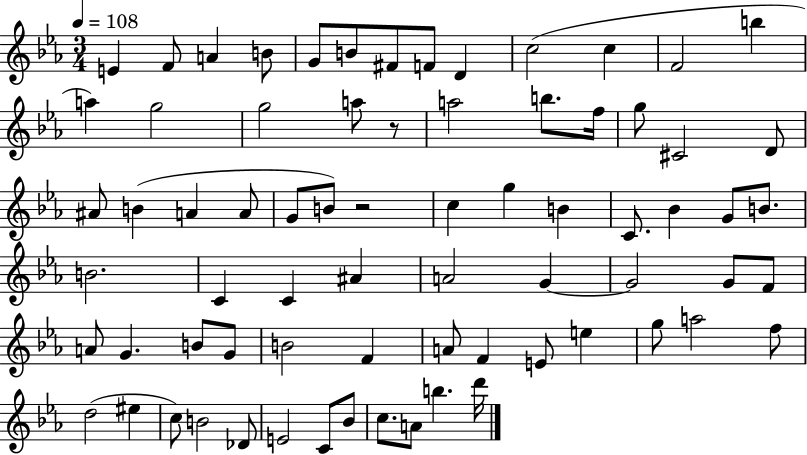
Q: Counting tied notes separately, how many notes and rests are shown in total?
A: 72